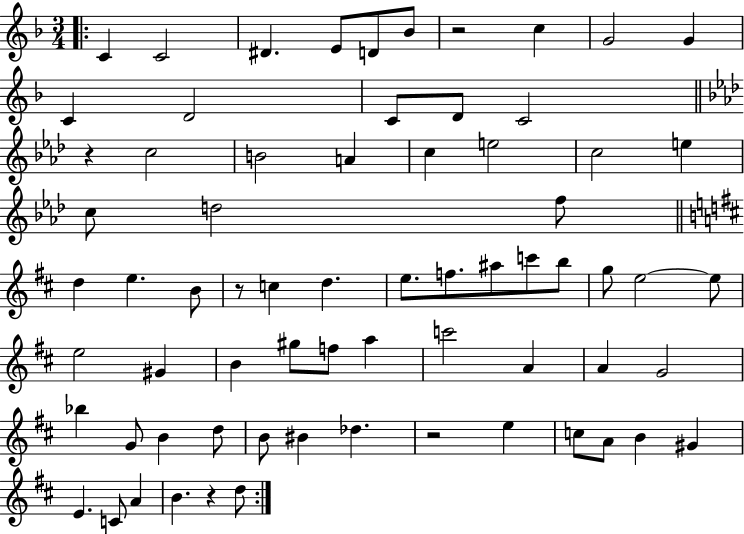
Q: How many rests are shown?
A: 5